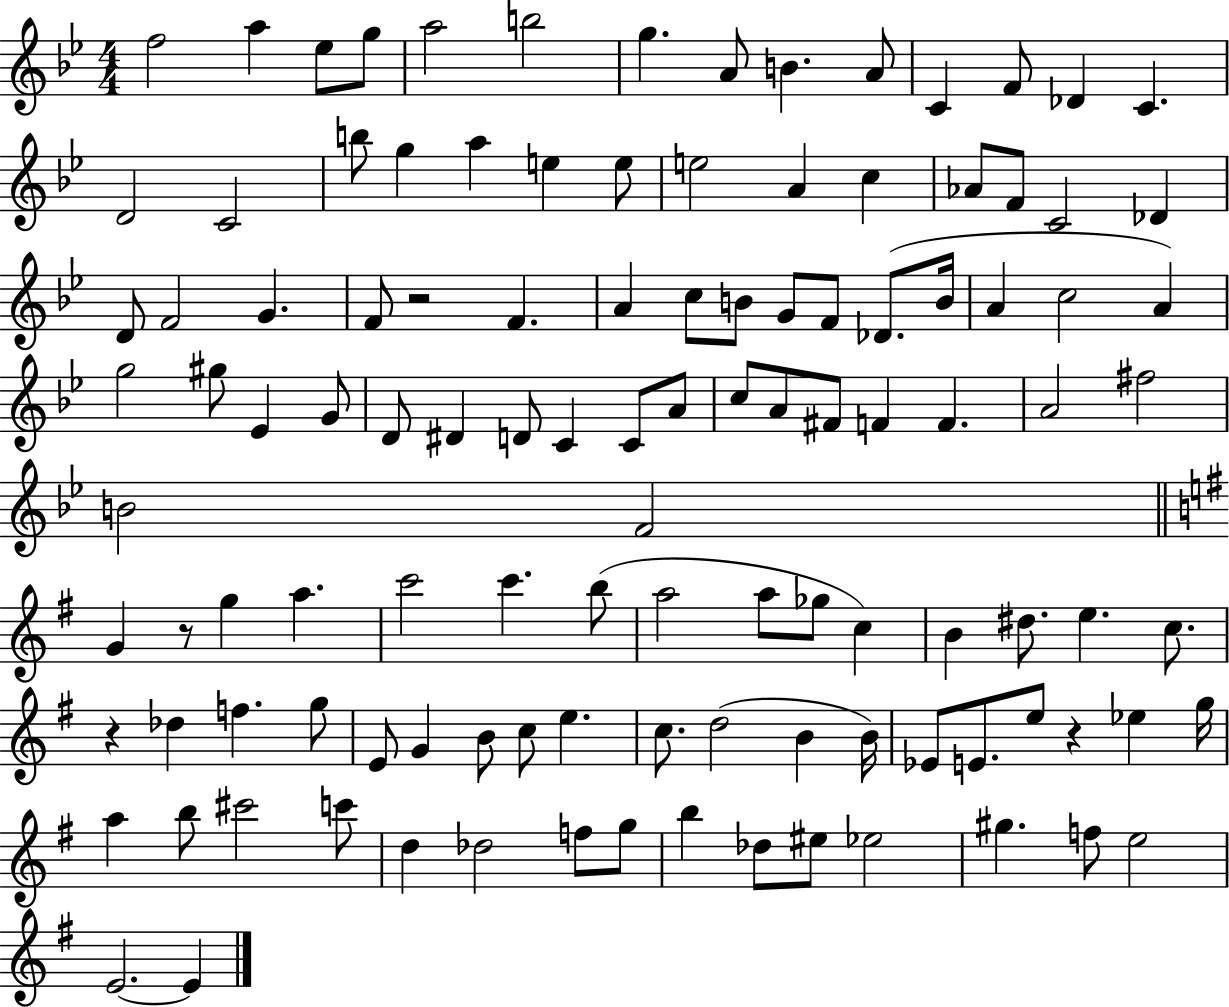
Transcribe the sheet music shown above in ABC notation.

X:1
T:
M:4/4
L:1/8
K:Bb
f4 a2 e g | a4 =b4 | g3 A =B3 A | C2 F _D2 C3 |
D4 C4 | =b g2 a2 =e2 =e | =e4 A2 c2 | _A F C4 _D2 |
D F4 G3 | F z4 F3 | A2 c =B G F (_D3/2 =B/2 | A2 c4 A2) |
g4 ^g E2 =G | D ^D2 =D C2 C A | c A ^F =F2 =F3 | A4 ^f4 |
=B4 F4 ||
K:G
G2 z g2 a3 | c'4 c'3 (b | a4 a _g c2) | B2 ^d3/2 e3 c3/2 |
z2 _d2 =f3 g | E G2 B c e3 | c3/2 (d4 B2 B/2) | _E =E3/2 =e z2 _e2 g/2 |
a2 b ^c'4 =c' | d2 _d4 =f g | b2 _d ^e _e4 | ^g3 =f e4 |
E6- E2 |]